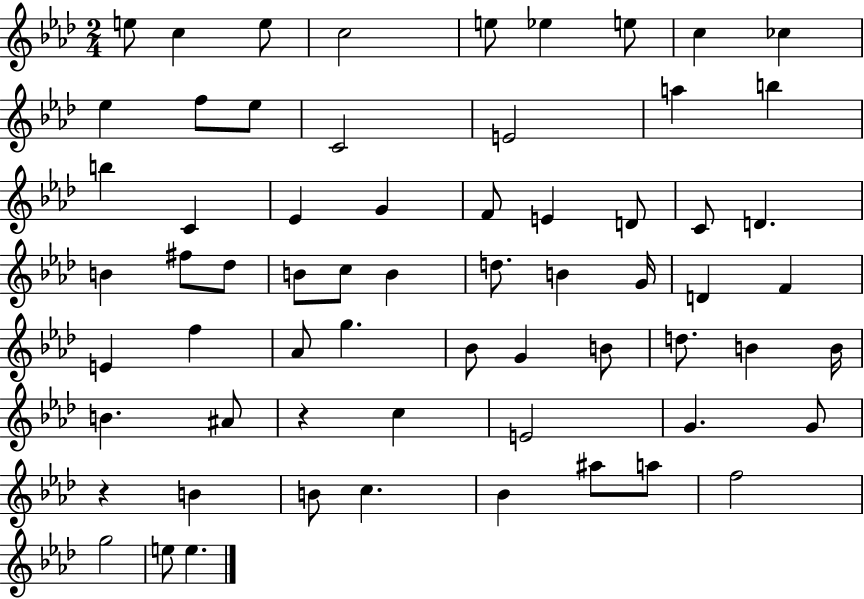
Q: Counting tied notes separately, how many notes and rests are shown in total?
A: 64